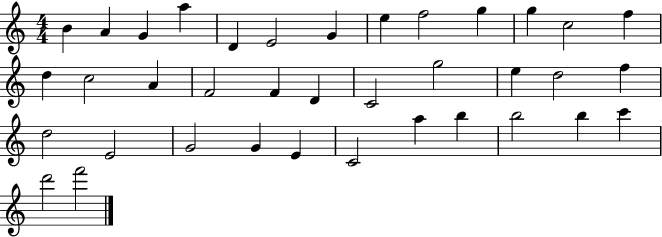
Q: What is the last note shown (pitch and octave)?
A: F6